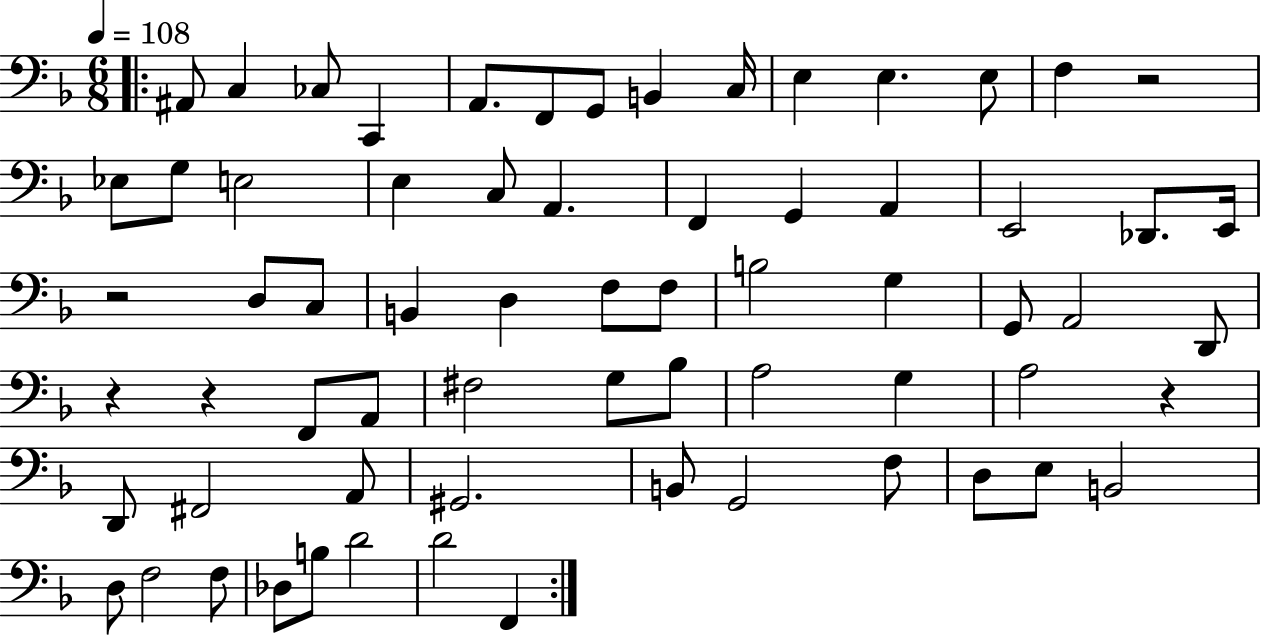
A#2/e C3/q Cb3/e C2/q A2/e. F2/e G2/e B2/q C3/s E3/q E3/q. E3/e F3/q R/h Eb3/e G3/e E3/h E3/q C3/e A2/q. F2/q G2/q A2/q E2/h Db2/e. E2/s R/h D3/e C3/e B2/q D3/q F3/e F3/e B3/h G3/q G2/e A2/h D2/e R/q R/q F2/e A2/e F#3/h G3/e Bb3/e A3/h G3/q A3/h R/q D2/e F#2/h A2/e G#2/h. B2/e G2/h F3/e D3/e E3/e B2/h D3/e F3/h F3/e Db3/e B3/e D4/h D4/h F2/q